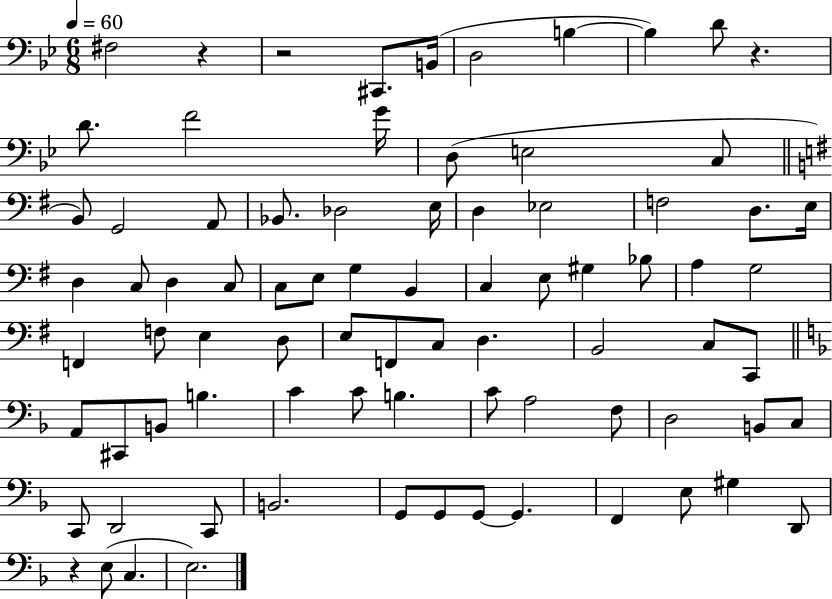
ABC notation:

X:1
T:
M:6/8
L:1/8
Q:1/4=60
K:Bb clef=bass
^F,4 z2 | z4 ^C,,3/2 (=B,,/2 | D,4 =B,2- | =B,2) D z3 |
D3/2 F4 G/2 | (D, =E,4 C, ||
K:Em clef=bass
B,,) G,,4 A,, | _B,,3/2 _D,4 E,/2 | D,2 _E,4 | =F,4 D,3/2 E,/2 |
D,2 C, D,2 C, | C, E, G,2 B,,2 | C,2 E, ^G,2 _B, | A,2 G,4 |
=F,,2 =F, E,2 D, | E, =F,, C, D,3 | B,,4 C, C,, ||
K:Dm clef=bass
A,, ^C,, =B,, =B,3 | C2 C =B,3 | C A,4 F, | D,4 =B,, C, |
C,, D,,4 C,, | =B,,6 | G,, G,, G,,- G,,3 | F,,2 E, ^G,2 D,, |
z2 (E, C,3 | E,6) |]